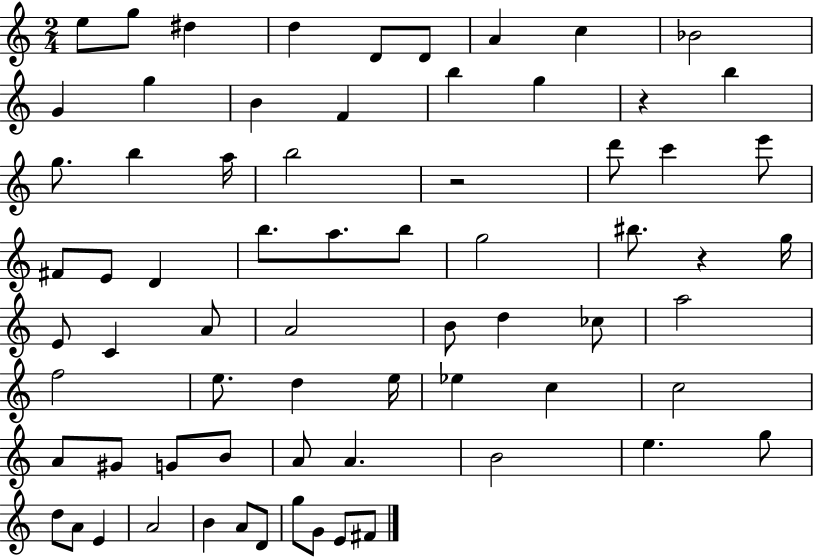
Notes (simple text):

E5/e G5/e D#5/q D5/q D4/e D4/e A4/q C5/q Bb4/h G4/q G5/q B4/q F4/q B5/q G5/q R/q B5/q G5/e. B5/q A5/s B5/h R/h D6/e C6/q E6/e F#4/e E4/e D4/q B5/e. A5/e. B5/e G5/h B#5/e. R/q G5/s E4/e C4/q A4/e A4/h B4/e D5/q Cb5/e A5/h F5/h E5/e. D5/q E5/s Eb5/q C5/q C5/h A4/e G#4/e G4/e B4/e A4/e A4/q. B4/h E5/q. G5/e D5/e A4/e E4/q A4/h B4/q A4/e D4/e G5/e G4/e E4/e F#4/e